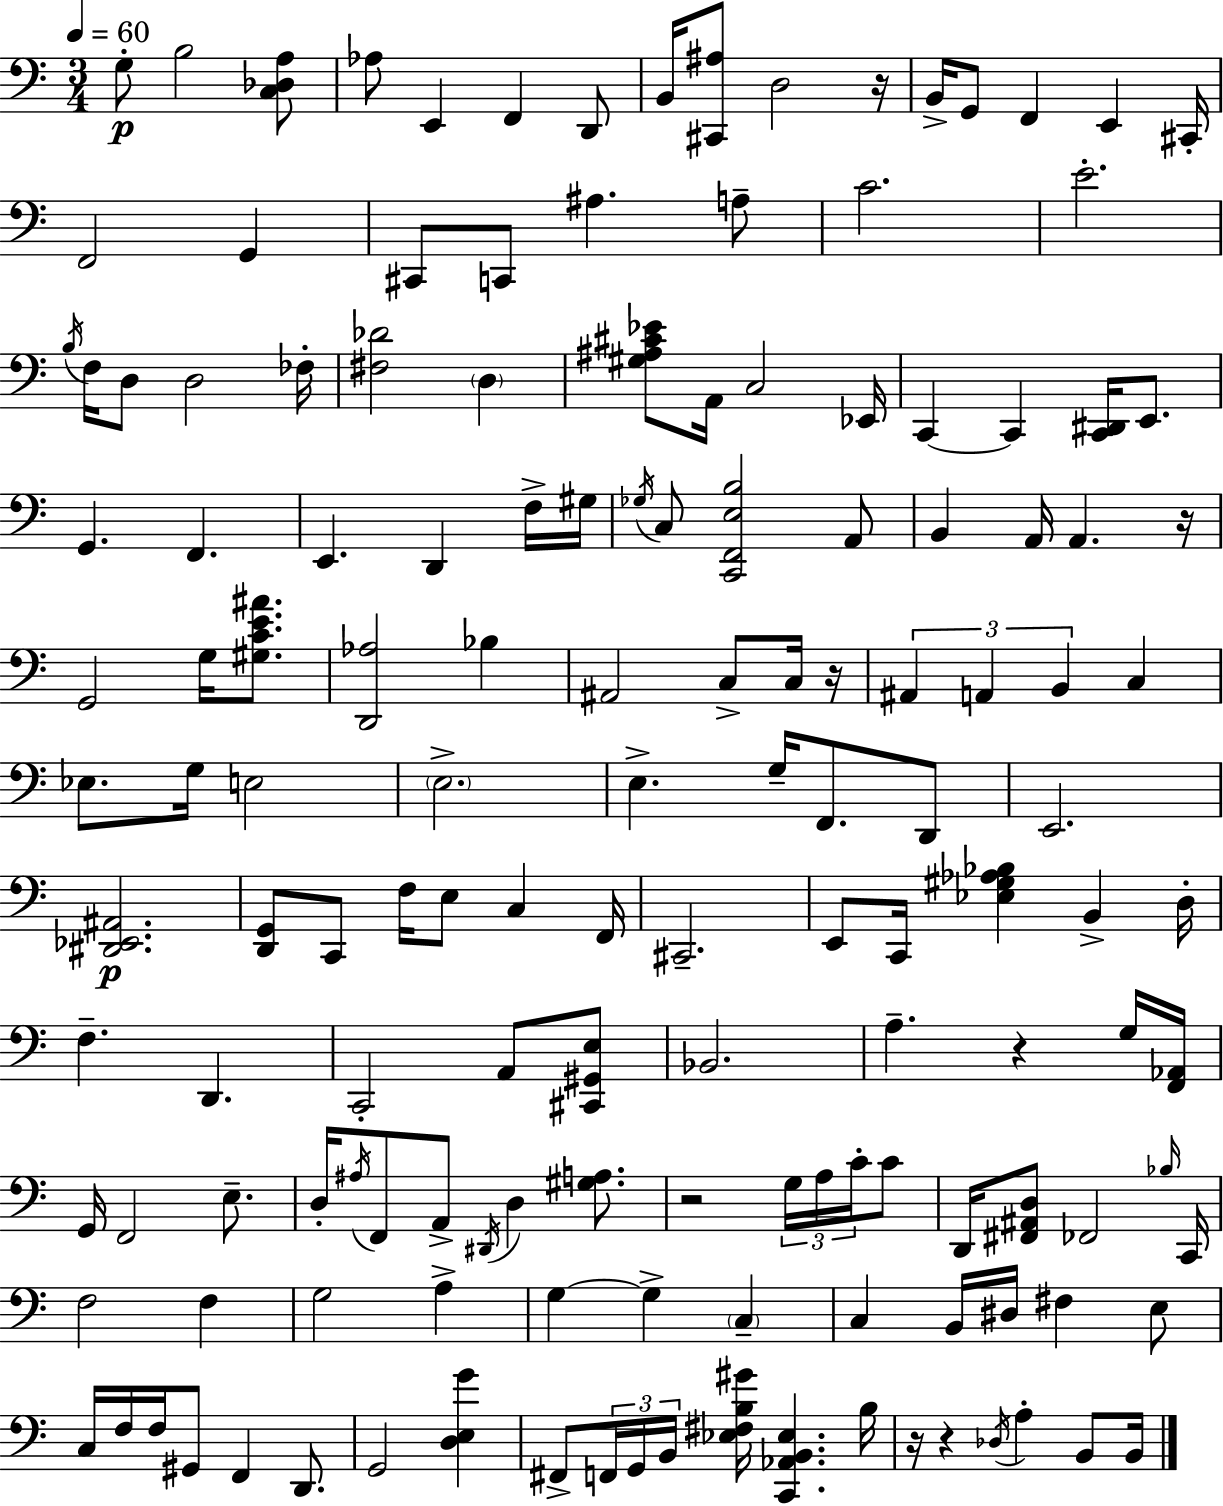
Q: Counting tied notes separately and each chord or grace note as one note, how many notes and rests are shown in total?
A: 151